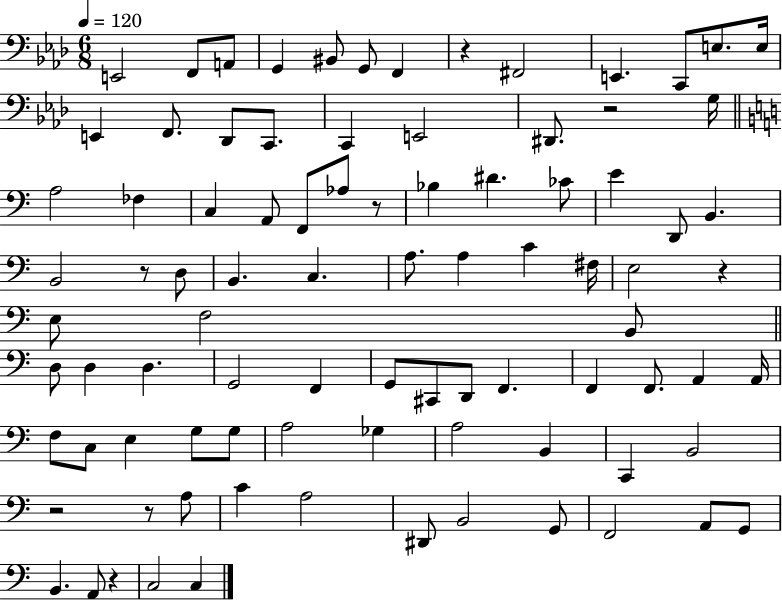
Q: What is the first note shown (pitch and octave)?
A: E2